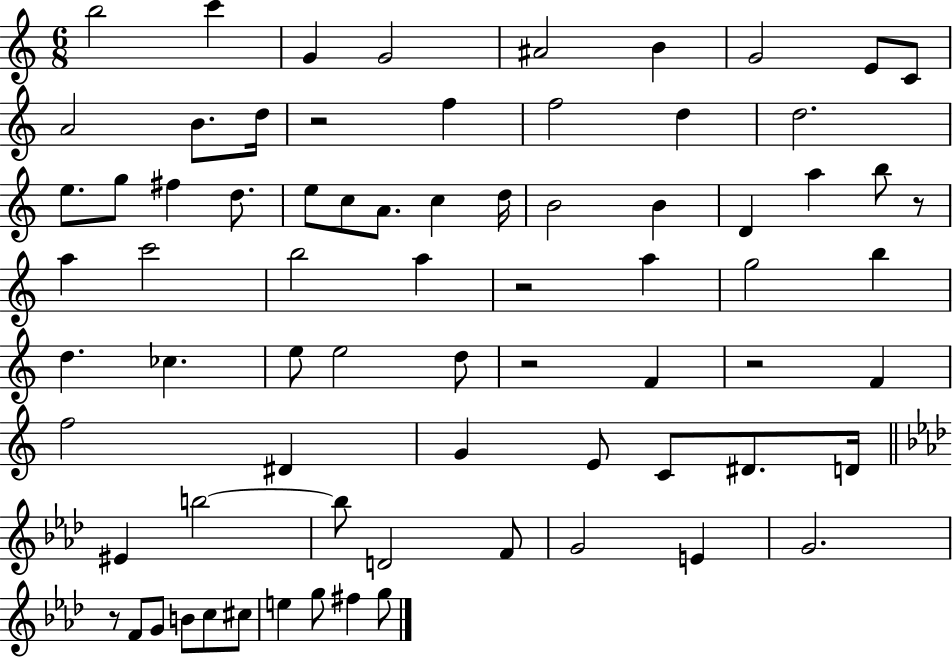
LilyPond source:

{
  \clef treble
  \numericTimeSignature
  \time 6/8
  \key c \major
  b''2 c'''4 | g'4 g'2 | ais'2 b'4 | g'2 e'8 c'8 | \break a'2 b'8. d''16 | r2 f''4 | f''2 d''4 | d''2. | \break e''8. g''8 fis''4 d''8. | e''8 c''8 a'8. c''4 d''16 | b'2 b'4 | d'4 a''4 b''8 r8 | \break a''4 c'''2 | b''2 a''4 | r2 a''4 | g''2 b''4 | \break d''4. ces''4. | e''8 e''2 d''8 | r2 f'4 | r2 f'4 | \break f''2 dis'4 | g'4 e'8 c'8 dis'8. d'16 | \bar "||" \break \key aes \major eis'4 b''2~ | b''8 d'2 f'8 | g'2 e'4 | g'2. | \break r8 f'8 g'8 b'8 c''8 cis''8 | e''4 g''8 fis''4 g''8 | \bar "|."
}